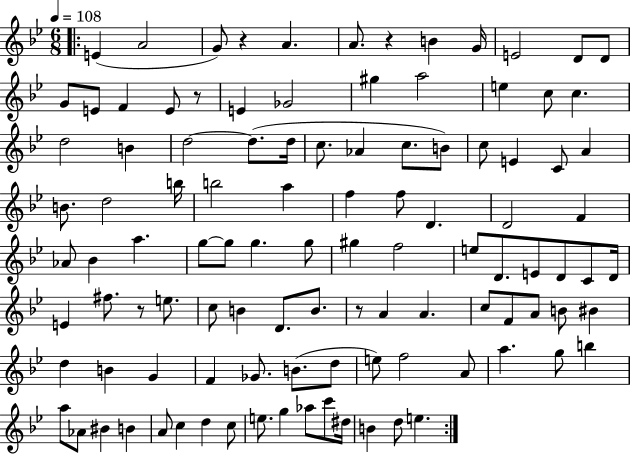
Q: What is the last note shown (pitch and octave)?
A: E5